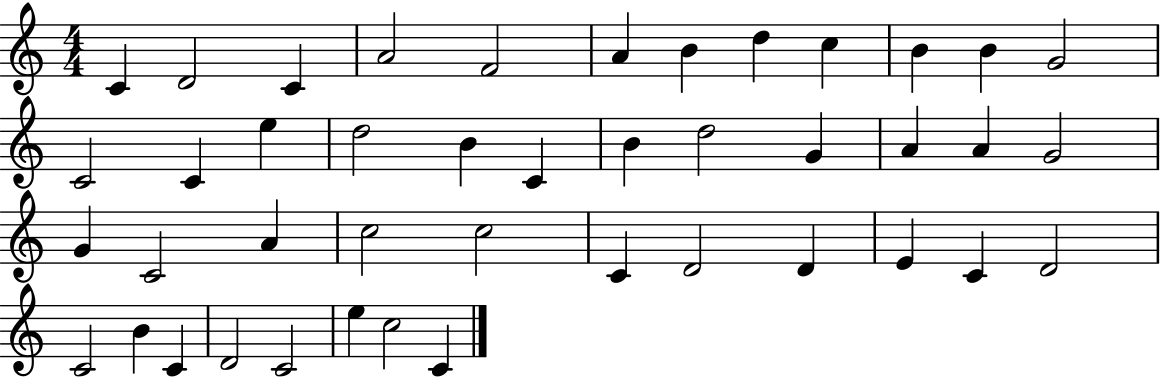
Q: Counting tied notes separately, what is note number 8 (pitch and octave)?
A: D5